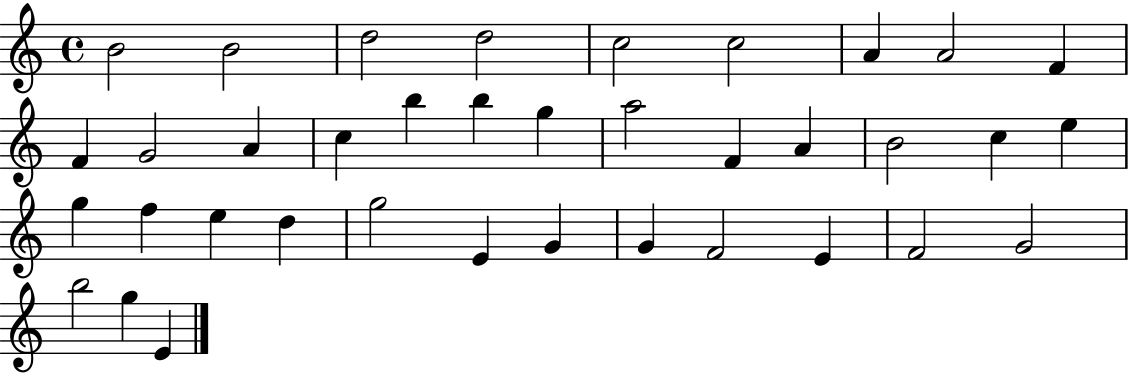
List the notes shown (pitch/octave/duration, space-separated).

B4/h B4/h D5/h D5/h C5/h C5/h A4/q A4/h F4/q F4/q G4/h A4/q C5/q B5/q B5/q G5/q A5/h F4/q A4/q B4/h C5/q E5/q G5/q F5/q E5/q D5/q G5/h E4/q G4/q G4/q F4/h E4/q F4/h G4/h B5/h G5/q E4/q